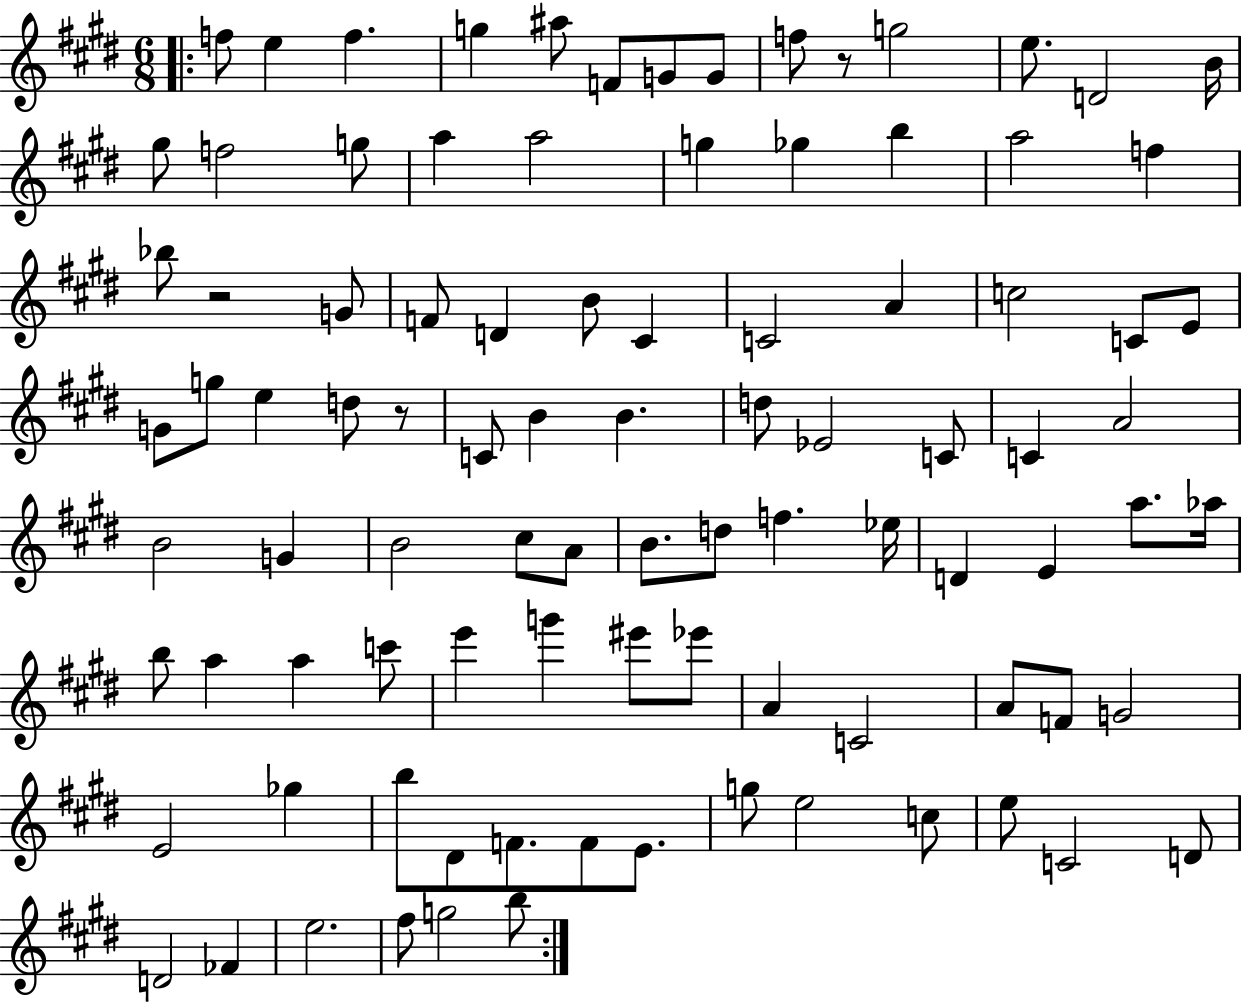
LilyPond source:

{
  \clef treble
  \numericTimeSignature
  \time 6/8
  \key e \major
  \repeat volta 2 { \bar ".|:" f''8 e''4 f''4. | g''4 ais''8 f'8 g'8 g'8 | f''8 r8 g''2 | e''8. d'2 b'16 | \break gis''8 f''2 g''8 | a''4 a''2 | g''4 ges''4 b''4 | a''2 f''4 | \break bes''8 r2 g'8 | f'8 d'4 b'8 cis'4 | c'2 a'4 | c''2 c'8 e'8 | \break g'8 g''8 e''4 d''8 r8 | c'8 b'4 b'4. | d''8 ees'2 c'8 | c'4 a'2 | \break b'2 g'4 | b'2 cis''8 a'8 | b'8. d''8 f''4. ees''16 | d'4 e'4 a''8. aes''16 | \break b''8 a''4 a''4 c'''8 | e'''4 g'''4 eis'''8 ees'''8 | a'4 c'2 | a'8 f'8 g'2 | \break e'2 ges''4 | b''8 dis'8 f'8. f'8 e'8. | g''8 e''2 c''8 | e''8 c'2 d'8 | \break d'2 fes'4 | e''2. | fis''8 g''2 b''8 | }
}